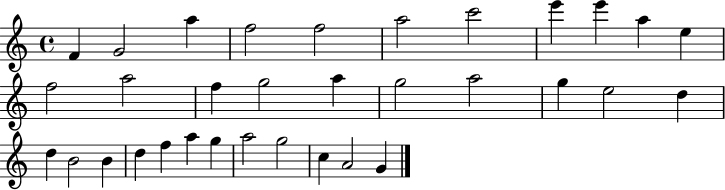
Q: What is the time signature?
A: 4/4